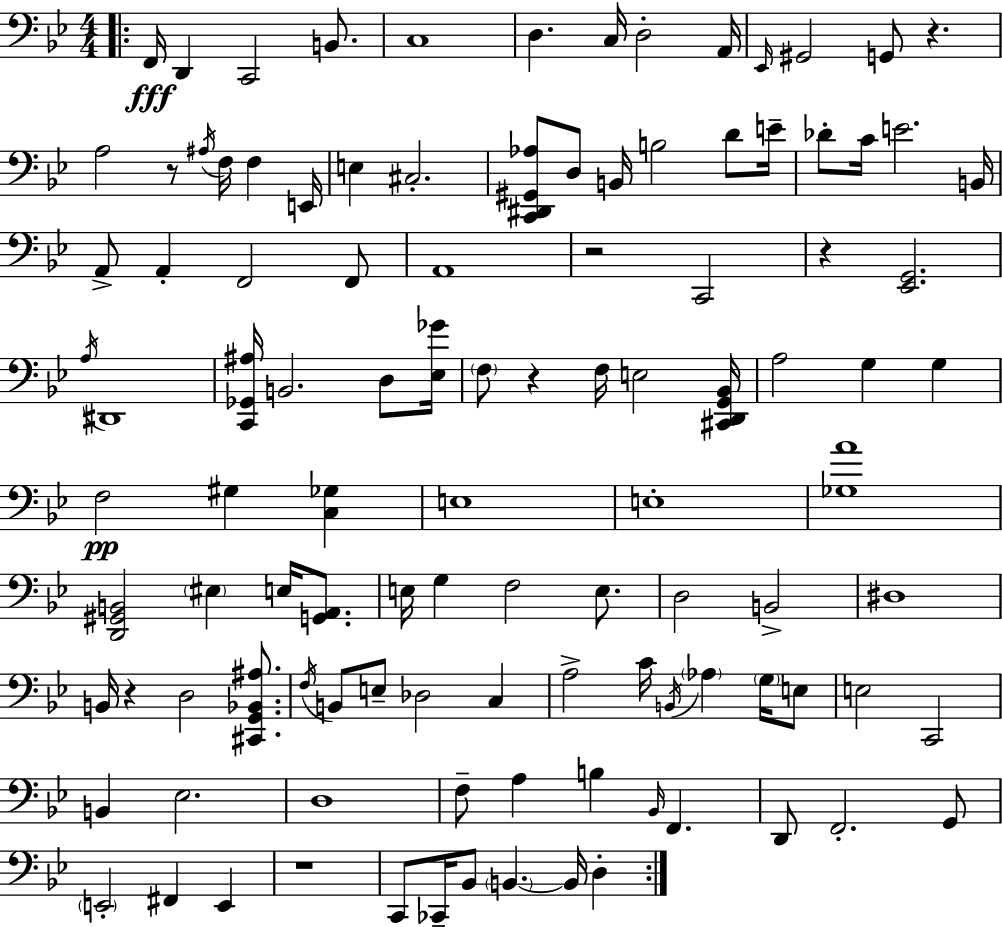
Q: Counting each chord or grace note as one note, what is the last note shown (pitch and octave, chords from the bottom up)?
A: D3